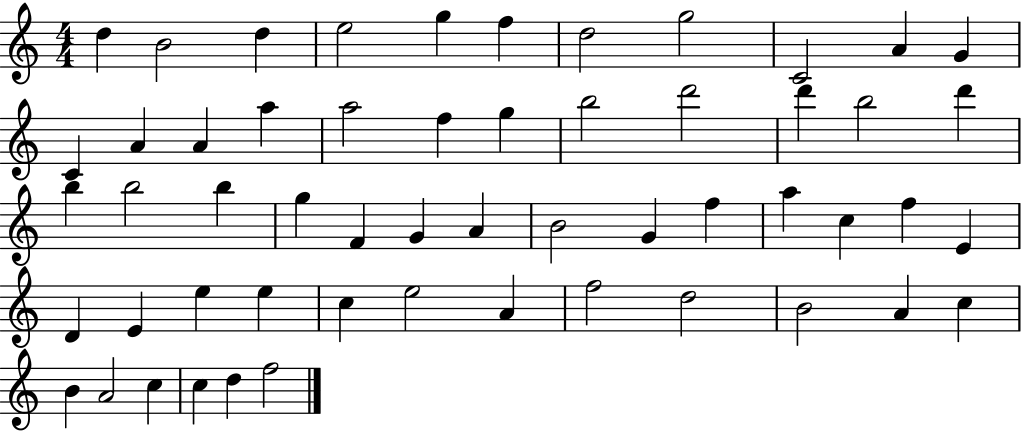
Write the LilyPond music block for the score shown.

{
  \clef treble
  \numericTimeSignature
  \time 4/4
  \key c \major
  d''4 b'2 d''4 | e''2 g''4 f''4 | d''2 g''2 | c'2 a'4 g'4 | \break c'4 a'4 a'4 a''4 | a''2 f''4 g''4 | b''2 d'''2 | d'''4 b''2 d'''4 | \break b''4 b''2 b''4 | g''4 f'4 g'4 a'4 | b'2 g'4 f''4 | a''4 c''4 f''4 e'4 | \break d'4 e'4 e''4 e''4 | c''4 e''2 a'4 | f''2 d''2 | b'2 a'4 c''4 | \break b'4 a'2 c''4 | c''4 d''4 f''2 | \bar "|."
}